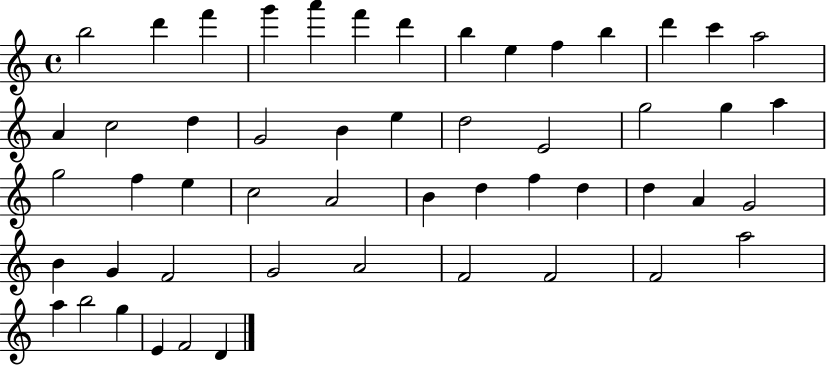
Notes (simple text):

B5/h D6/q F6/q G6/q A6/q F6/q D6/q B5/q E5/q F5/q B5/q D6/q C6/q A5/h A4/q C5/h D5/q G4/h B4/q E5/q D5/h E4/h G5/h G5/q A5/q G5/h F5/q E5/q C5/h A4/h B4/q D5/q F5/q D5/q D5/q A4/q G4/h B4/q G4/q F4/h G4/h A4/h F4/h F4/h F4/h A5/h A5/q B5/h G5/q E4/q F4/h D4/q